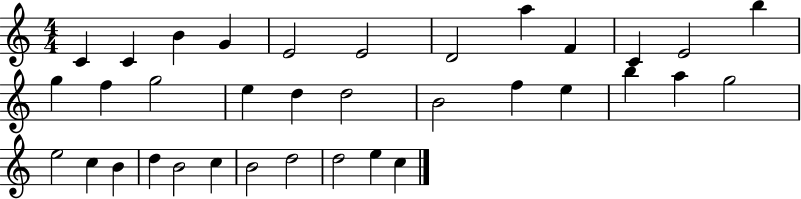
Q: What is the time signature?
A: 4/4